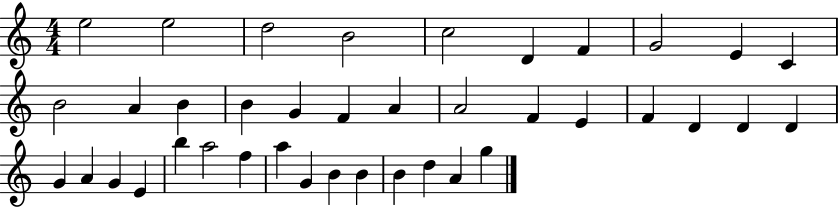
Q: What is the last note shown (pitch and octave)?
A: G5